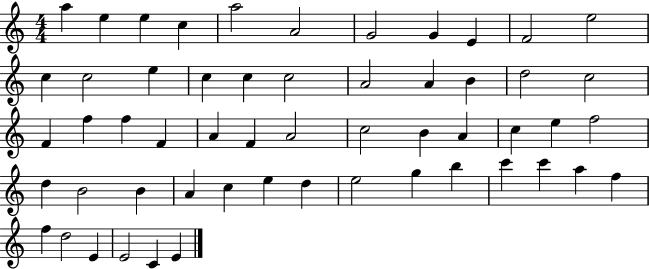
X:1
T:
M:4/4
L:1/8
K:C
a2 e2 e2 c2 | a4 A4 | G4 G2 E2 | F4 e4 |
c2 c4 e2 | c2 c2 c4 | A4 A2 B2 | d4 c4 |
F2 f2 f2 F2 | A2 F2 A4 | c4 B2 A2 | c2 e2 f4 |
d2 B4 B2 | A2 c2 e2 d2 | e4 g2 b2 | c'2 c'2 a2 f2 |
f2 d4 E2 | E4 C2 E2 |]